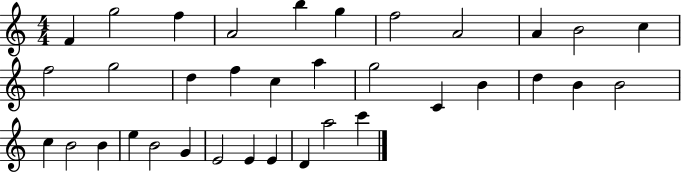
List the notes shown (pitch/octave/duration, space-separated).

F4/q G5/h F5/q A4/h B5/q G5/q F5/h A4/h A4/q B4/h C5/q F5/h G5/h D5/q F5/q C5/q A5/q G5/h C4/q B4/q D5/q B4/q B4/h C5/q B4/h B4/q E5/q B4/h G4/q E4/h E4/q E4/q D4/q A5/h C6/q